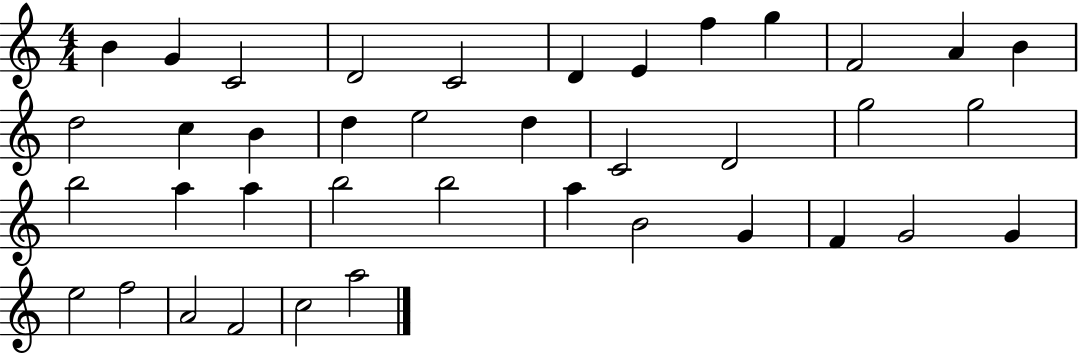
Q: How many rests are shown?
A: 0